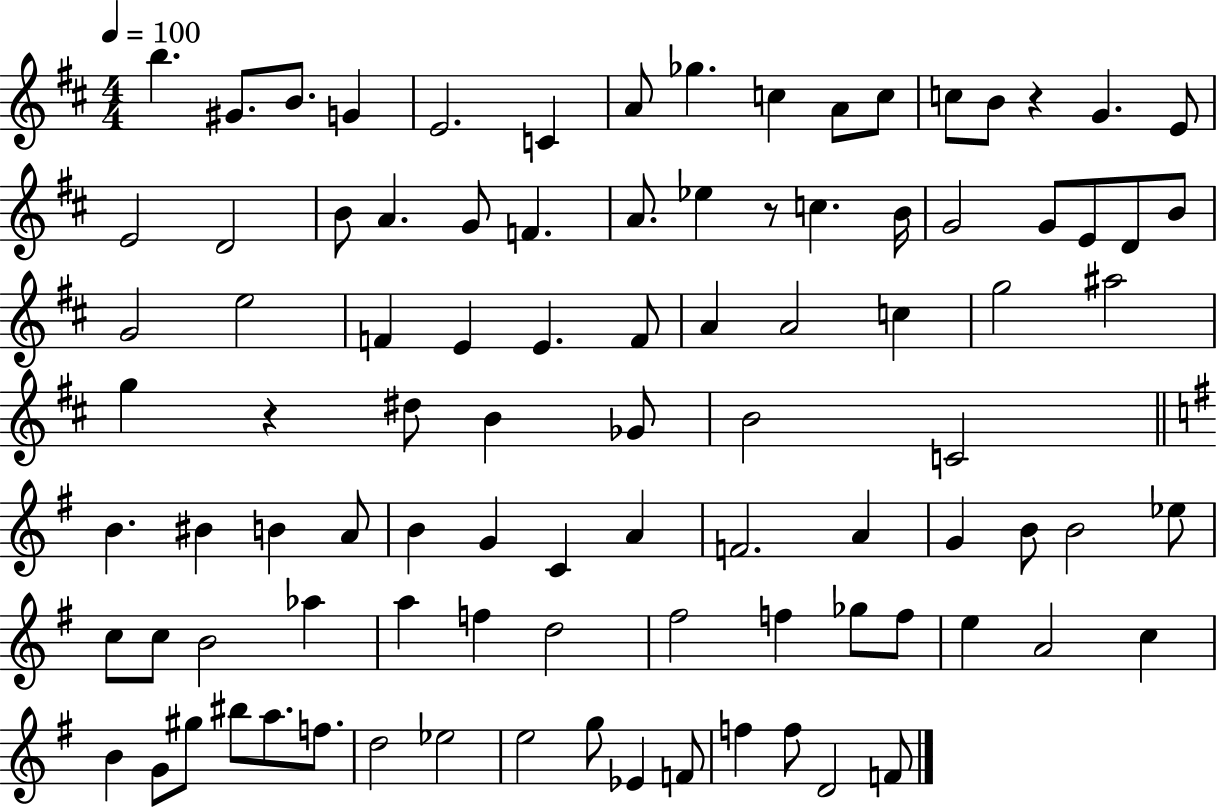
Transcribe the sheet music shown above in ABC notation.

X:1
T:
M:4/4
L:1/8
Q:1/4=100
K:D
b3 ^G3/2 B3/2 =G2 | E6 =C2 | A _g3 =c2 A =c | =c B z2 G3 E |
E4 D4 | B A3 G =F3 | A3/2 _e2 z =c3 B/2 | G4 G E D B |
G4 e4 | =F2 E2 E3 =F | A2 A4 =c2 | g4 ^a4 |
g2 z2 ^d B2 _G | B4 =C4 ||
K:G
B3 ^B2 =B2 A | B2 G2 C2 A2 | =F6 A2 | G2 B B4 _e |
c c B4 _a2 | a2 =f2 d4 | f4 =f2 _g =f | e2 A4 c2 |
B2 G ^g ^b a3/2 =f3/2 | d4 _e4 | e4 g _E2 =F | =f2 =f D4 =F |]